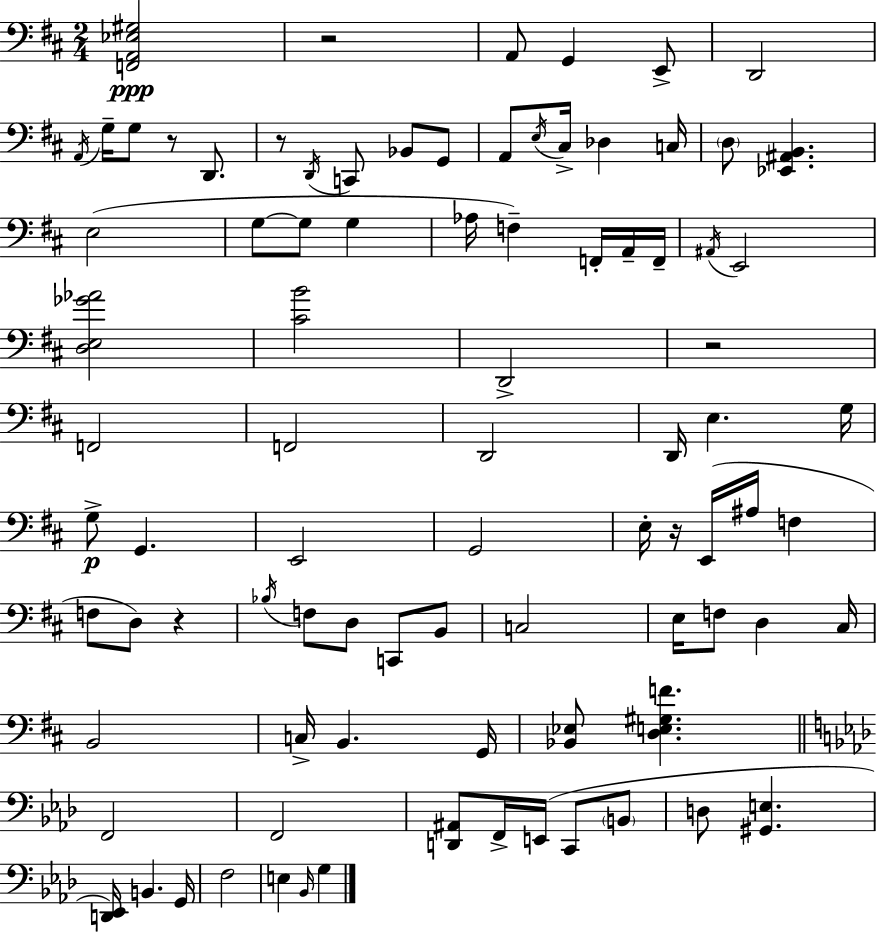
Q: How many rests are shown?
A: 6